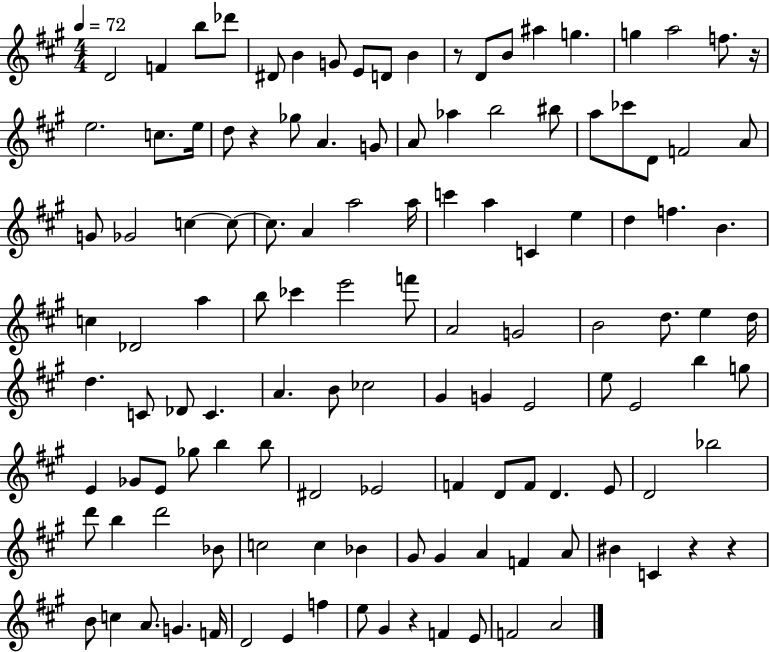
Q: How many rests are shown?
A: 6